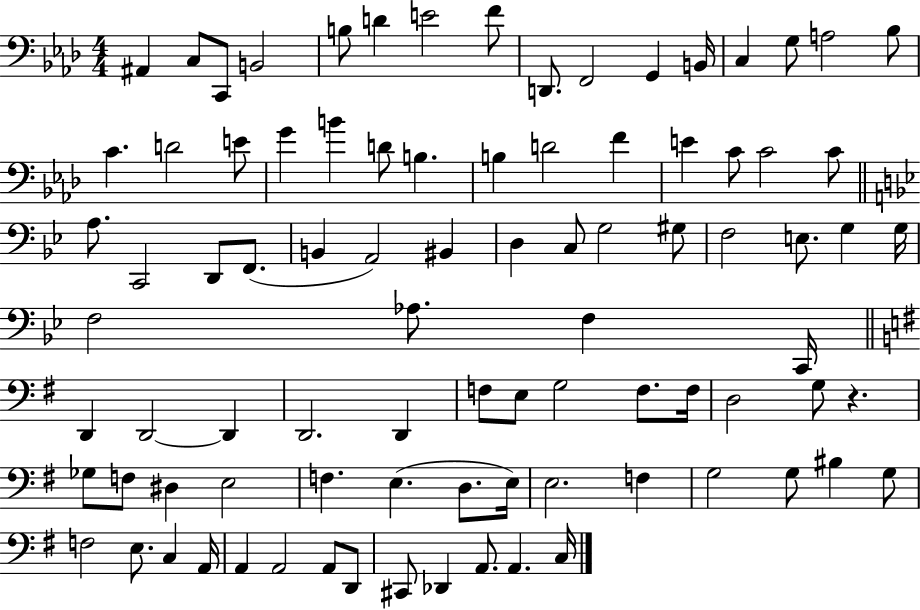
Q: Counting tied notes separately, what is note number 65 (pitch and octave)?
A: E3